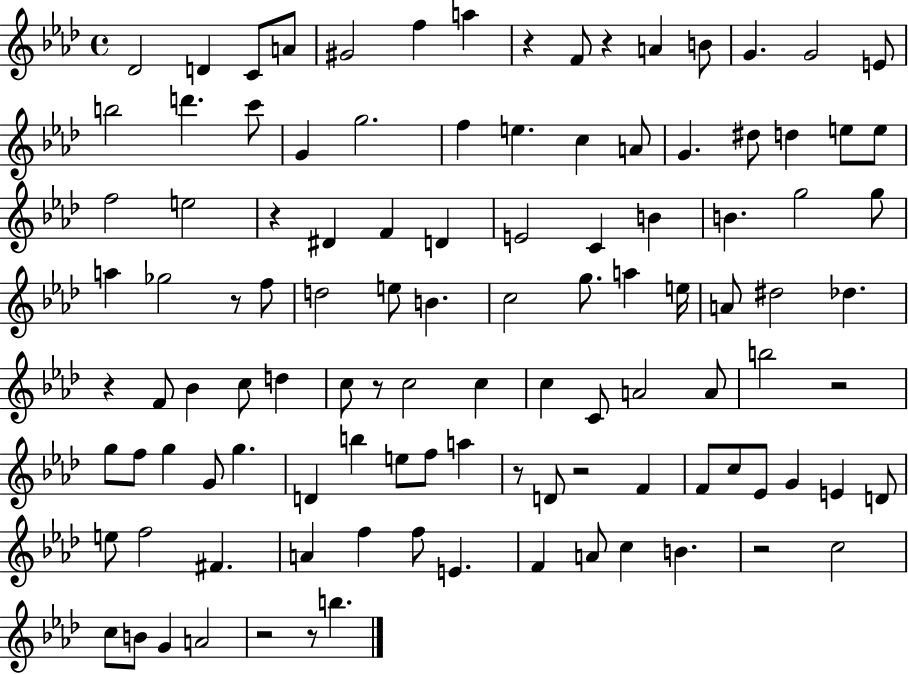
{
  \clef treble
  \time 4/4
  \defaultTimeSignature
  \key aes \major
  des'2 d'4 c'8 a'8 | gis'2 f''4 a''4 | r4 f'8 r4 a'4 b'8 | g'4. g'2 e'8 | \break b''2 d'''4. c'''8 | g'4 g''2. | f''4 e''4. c''4 a'8 | g'4. dis''8 d''4 e''8 e''8 | \break f''2 e''2 | r4 dis'4 f'4 d'4 | e'2 c'4 b'4 | b'4. g''2 g''8 | \break a''4 ges''2 r8 f''8 | d''2 e''8 b'4. | c''2 g''8. a''4 e''16 | a'8 dis''2 des''4. | \break r4 f'8 bes'4 c''8 d''4 | c''8 r8 c''2 c''4 | c''4 c'8 a'2 a'8 | b''2 r2 | \break g''8 f''8 g''4 g'8 g''4. | d'4 b''4 e''8 f''8 a''4 | r8 d'8 r2 f'4 | f'8 c''8 ees'8 g'4 e'4 d'8 | \break e''8 f''2 fis'4. | a'4 f''4 f''8 e'4. | f'4 a'8 c''4 b'4. | r2 c''2 | \break c''8 b'8 g'4 a'2 | r2 r8 b''4. | \bar "|."
}